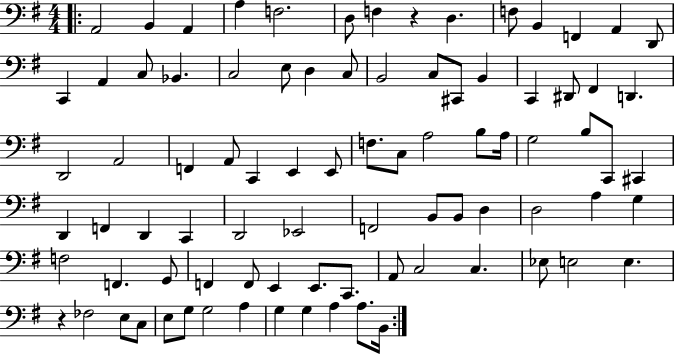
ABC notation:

X:1
T:
M:4/4
L:1/8
K:G clef=bass
|: A,,4 B,,2 A,,2 | A,2 =F,6 | D, =F,2 z2 D,3 | =F, B,,2 =F,,2 A,,2 D,, |
C,,2 A,,2 C, _B,,3 | C,4 E, D,2 C, | B,,4 C, ^C,, B,,2 | C,,2 ^D,, F,,2 =D,,3 |
D,,4 A,,4 | =F,,2 A,, C,,2 E,,2 E,, | =F,3/2 C, A,4 B, A,/2 | G,4 B, C,, ^C,,2 |
D,,2 =F,,2 D,,2 C,,2 | D,,4 _E,,4 | =F,,4 B,, B,, D,2 | D,4 A,2 G,2 |
=F,4 =F,,3 G,, | =F,,2 =F,, E,,2 E,,3/2 C,,3/2 | A,, C,4 C,3 | _E, =E,4 =E,3 |
z2 _F,4 E, C, | E, G, G,4 A,2 | G,2 G,2 A,2 A,3/2 B,,/2 :|